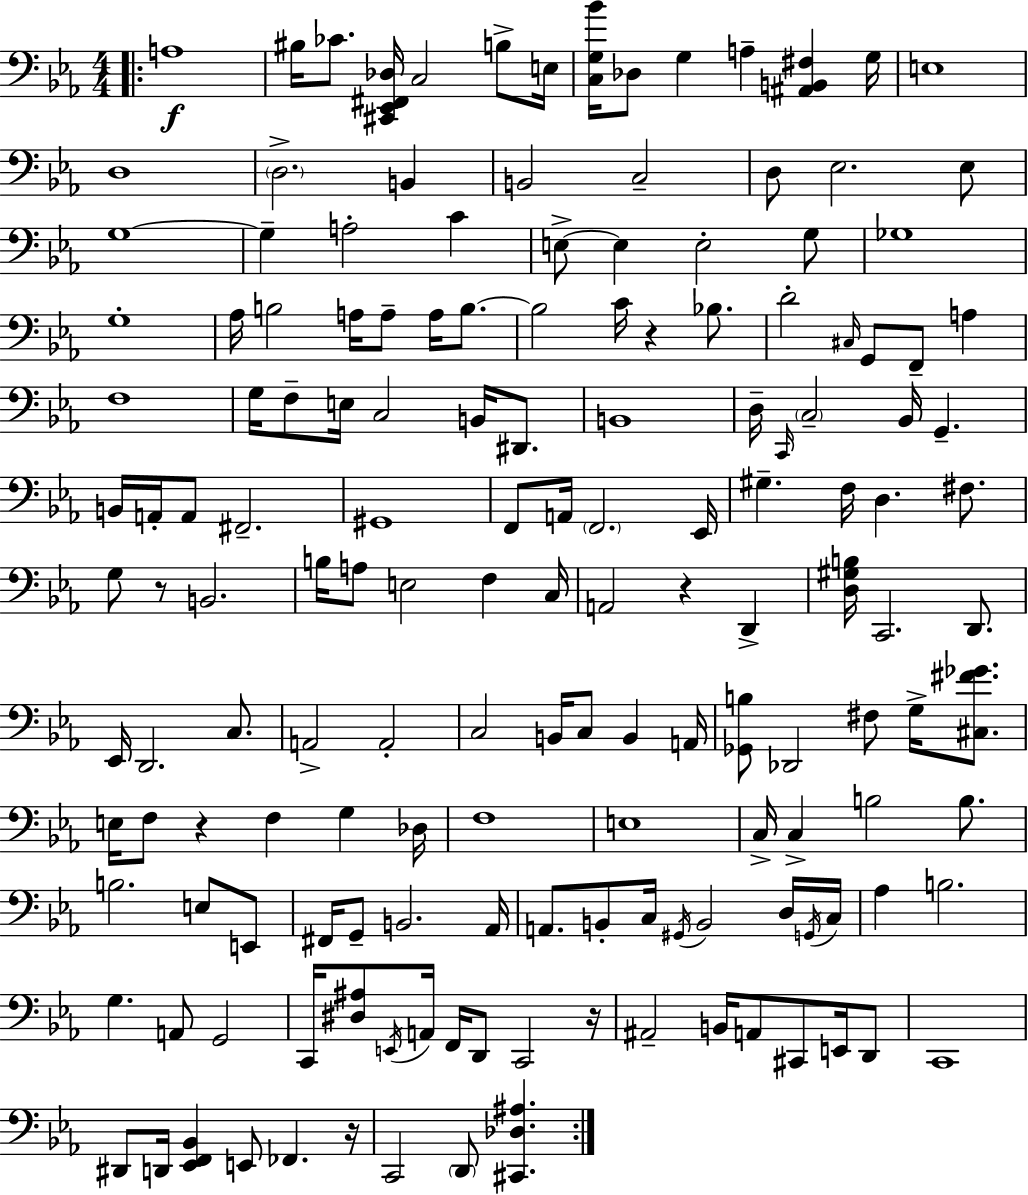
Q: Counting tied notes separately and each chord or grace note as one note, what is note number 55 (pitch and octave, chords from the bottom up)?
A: D3